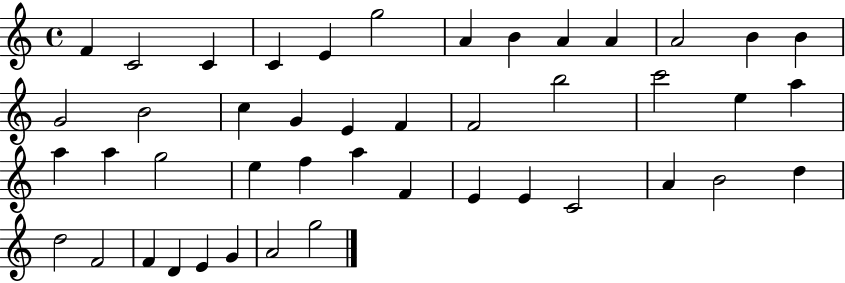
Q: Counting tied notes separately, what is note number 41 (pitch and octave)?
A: D4